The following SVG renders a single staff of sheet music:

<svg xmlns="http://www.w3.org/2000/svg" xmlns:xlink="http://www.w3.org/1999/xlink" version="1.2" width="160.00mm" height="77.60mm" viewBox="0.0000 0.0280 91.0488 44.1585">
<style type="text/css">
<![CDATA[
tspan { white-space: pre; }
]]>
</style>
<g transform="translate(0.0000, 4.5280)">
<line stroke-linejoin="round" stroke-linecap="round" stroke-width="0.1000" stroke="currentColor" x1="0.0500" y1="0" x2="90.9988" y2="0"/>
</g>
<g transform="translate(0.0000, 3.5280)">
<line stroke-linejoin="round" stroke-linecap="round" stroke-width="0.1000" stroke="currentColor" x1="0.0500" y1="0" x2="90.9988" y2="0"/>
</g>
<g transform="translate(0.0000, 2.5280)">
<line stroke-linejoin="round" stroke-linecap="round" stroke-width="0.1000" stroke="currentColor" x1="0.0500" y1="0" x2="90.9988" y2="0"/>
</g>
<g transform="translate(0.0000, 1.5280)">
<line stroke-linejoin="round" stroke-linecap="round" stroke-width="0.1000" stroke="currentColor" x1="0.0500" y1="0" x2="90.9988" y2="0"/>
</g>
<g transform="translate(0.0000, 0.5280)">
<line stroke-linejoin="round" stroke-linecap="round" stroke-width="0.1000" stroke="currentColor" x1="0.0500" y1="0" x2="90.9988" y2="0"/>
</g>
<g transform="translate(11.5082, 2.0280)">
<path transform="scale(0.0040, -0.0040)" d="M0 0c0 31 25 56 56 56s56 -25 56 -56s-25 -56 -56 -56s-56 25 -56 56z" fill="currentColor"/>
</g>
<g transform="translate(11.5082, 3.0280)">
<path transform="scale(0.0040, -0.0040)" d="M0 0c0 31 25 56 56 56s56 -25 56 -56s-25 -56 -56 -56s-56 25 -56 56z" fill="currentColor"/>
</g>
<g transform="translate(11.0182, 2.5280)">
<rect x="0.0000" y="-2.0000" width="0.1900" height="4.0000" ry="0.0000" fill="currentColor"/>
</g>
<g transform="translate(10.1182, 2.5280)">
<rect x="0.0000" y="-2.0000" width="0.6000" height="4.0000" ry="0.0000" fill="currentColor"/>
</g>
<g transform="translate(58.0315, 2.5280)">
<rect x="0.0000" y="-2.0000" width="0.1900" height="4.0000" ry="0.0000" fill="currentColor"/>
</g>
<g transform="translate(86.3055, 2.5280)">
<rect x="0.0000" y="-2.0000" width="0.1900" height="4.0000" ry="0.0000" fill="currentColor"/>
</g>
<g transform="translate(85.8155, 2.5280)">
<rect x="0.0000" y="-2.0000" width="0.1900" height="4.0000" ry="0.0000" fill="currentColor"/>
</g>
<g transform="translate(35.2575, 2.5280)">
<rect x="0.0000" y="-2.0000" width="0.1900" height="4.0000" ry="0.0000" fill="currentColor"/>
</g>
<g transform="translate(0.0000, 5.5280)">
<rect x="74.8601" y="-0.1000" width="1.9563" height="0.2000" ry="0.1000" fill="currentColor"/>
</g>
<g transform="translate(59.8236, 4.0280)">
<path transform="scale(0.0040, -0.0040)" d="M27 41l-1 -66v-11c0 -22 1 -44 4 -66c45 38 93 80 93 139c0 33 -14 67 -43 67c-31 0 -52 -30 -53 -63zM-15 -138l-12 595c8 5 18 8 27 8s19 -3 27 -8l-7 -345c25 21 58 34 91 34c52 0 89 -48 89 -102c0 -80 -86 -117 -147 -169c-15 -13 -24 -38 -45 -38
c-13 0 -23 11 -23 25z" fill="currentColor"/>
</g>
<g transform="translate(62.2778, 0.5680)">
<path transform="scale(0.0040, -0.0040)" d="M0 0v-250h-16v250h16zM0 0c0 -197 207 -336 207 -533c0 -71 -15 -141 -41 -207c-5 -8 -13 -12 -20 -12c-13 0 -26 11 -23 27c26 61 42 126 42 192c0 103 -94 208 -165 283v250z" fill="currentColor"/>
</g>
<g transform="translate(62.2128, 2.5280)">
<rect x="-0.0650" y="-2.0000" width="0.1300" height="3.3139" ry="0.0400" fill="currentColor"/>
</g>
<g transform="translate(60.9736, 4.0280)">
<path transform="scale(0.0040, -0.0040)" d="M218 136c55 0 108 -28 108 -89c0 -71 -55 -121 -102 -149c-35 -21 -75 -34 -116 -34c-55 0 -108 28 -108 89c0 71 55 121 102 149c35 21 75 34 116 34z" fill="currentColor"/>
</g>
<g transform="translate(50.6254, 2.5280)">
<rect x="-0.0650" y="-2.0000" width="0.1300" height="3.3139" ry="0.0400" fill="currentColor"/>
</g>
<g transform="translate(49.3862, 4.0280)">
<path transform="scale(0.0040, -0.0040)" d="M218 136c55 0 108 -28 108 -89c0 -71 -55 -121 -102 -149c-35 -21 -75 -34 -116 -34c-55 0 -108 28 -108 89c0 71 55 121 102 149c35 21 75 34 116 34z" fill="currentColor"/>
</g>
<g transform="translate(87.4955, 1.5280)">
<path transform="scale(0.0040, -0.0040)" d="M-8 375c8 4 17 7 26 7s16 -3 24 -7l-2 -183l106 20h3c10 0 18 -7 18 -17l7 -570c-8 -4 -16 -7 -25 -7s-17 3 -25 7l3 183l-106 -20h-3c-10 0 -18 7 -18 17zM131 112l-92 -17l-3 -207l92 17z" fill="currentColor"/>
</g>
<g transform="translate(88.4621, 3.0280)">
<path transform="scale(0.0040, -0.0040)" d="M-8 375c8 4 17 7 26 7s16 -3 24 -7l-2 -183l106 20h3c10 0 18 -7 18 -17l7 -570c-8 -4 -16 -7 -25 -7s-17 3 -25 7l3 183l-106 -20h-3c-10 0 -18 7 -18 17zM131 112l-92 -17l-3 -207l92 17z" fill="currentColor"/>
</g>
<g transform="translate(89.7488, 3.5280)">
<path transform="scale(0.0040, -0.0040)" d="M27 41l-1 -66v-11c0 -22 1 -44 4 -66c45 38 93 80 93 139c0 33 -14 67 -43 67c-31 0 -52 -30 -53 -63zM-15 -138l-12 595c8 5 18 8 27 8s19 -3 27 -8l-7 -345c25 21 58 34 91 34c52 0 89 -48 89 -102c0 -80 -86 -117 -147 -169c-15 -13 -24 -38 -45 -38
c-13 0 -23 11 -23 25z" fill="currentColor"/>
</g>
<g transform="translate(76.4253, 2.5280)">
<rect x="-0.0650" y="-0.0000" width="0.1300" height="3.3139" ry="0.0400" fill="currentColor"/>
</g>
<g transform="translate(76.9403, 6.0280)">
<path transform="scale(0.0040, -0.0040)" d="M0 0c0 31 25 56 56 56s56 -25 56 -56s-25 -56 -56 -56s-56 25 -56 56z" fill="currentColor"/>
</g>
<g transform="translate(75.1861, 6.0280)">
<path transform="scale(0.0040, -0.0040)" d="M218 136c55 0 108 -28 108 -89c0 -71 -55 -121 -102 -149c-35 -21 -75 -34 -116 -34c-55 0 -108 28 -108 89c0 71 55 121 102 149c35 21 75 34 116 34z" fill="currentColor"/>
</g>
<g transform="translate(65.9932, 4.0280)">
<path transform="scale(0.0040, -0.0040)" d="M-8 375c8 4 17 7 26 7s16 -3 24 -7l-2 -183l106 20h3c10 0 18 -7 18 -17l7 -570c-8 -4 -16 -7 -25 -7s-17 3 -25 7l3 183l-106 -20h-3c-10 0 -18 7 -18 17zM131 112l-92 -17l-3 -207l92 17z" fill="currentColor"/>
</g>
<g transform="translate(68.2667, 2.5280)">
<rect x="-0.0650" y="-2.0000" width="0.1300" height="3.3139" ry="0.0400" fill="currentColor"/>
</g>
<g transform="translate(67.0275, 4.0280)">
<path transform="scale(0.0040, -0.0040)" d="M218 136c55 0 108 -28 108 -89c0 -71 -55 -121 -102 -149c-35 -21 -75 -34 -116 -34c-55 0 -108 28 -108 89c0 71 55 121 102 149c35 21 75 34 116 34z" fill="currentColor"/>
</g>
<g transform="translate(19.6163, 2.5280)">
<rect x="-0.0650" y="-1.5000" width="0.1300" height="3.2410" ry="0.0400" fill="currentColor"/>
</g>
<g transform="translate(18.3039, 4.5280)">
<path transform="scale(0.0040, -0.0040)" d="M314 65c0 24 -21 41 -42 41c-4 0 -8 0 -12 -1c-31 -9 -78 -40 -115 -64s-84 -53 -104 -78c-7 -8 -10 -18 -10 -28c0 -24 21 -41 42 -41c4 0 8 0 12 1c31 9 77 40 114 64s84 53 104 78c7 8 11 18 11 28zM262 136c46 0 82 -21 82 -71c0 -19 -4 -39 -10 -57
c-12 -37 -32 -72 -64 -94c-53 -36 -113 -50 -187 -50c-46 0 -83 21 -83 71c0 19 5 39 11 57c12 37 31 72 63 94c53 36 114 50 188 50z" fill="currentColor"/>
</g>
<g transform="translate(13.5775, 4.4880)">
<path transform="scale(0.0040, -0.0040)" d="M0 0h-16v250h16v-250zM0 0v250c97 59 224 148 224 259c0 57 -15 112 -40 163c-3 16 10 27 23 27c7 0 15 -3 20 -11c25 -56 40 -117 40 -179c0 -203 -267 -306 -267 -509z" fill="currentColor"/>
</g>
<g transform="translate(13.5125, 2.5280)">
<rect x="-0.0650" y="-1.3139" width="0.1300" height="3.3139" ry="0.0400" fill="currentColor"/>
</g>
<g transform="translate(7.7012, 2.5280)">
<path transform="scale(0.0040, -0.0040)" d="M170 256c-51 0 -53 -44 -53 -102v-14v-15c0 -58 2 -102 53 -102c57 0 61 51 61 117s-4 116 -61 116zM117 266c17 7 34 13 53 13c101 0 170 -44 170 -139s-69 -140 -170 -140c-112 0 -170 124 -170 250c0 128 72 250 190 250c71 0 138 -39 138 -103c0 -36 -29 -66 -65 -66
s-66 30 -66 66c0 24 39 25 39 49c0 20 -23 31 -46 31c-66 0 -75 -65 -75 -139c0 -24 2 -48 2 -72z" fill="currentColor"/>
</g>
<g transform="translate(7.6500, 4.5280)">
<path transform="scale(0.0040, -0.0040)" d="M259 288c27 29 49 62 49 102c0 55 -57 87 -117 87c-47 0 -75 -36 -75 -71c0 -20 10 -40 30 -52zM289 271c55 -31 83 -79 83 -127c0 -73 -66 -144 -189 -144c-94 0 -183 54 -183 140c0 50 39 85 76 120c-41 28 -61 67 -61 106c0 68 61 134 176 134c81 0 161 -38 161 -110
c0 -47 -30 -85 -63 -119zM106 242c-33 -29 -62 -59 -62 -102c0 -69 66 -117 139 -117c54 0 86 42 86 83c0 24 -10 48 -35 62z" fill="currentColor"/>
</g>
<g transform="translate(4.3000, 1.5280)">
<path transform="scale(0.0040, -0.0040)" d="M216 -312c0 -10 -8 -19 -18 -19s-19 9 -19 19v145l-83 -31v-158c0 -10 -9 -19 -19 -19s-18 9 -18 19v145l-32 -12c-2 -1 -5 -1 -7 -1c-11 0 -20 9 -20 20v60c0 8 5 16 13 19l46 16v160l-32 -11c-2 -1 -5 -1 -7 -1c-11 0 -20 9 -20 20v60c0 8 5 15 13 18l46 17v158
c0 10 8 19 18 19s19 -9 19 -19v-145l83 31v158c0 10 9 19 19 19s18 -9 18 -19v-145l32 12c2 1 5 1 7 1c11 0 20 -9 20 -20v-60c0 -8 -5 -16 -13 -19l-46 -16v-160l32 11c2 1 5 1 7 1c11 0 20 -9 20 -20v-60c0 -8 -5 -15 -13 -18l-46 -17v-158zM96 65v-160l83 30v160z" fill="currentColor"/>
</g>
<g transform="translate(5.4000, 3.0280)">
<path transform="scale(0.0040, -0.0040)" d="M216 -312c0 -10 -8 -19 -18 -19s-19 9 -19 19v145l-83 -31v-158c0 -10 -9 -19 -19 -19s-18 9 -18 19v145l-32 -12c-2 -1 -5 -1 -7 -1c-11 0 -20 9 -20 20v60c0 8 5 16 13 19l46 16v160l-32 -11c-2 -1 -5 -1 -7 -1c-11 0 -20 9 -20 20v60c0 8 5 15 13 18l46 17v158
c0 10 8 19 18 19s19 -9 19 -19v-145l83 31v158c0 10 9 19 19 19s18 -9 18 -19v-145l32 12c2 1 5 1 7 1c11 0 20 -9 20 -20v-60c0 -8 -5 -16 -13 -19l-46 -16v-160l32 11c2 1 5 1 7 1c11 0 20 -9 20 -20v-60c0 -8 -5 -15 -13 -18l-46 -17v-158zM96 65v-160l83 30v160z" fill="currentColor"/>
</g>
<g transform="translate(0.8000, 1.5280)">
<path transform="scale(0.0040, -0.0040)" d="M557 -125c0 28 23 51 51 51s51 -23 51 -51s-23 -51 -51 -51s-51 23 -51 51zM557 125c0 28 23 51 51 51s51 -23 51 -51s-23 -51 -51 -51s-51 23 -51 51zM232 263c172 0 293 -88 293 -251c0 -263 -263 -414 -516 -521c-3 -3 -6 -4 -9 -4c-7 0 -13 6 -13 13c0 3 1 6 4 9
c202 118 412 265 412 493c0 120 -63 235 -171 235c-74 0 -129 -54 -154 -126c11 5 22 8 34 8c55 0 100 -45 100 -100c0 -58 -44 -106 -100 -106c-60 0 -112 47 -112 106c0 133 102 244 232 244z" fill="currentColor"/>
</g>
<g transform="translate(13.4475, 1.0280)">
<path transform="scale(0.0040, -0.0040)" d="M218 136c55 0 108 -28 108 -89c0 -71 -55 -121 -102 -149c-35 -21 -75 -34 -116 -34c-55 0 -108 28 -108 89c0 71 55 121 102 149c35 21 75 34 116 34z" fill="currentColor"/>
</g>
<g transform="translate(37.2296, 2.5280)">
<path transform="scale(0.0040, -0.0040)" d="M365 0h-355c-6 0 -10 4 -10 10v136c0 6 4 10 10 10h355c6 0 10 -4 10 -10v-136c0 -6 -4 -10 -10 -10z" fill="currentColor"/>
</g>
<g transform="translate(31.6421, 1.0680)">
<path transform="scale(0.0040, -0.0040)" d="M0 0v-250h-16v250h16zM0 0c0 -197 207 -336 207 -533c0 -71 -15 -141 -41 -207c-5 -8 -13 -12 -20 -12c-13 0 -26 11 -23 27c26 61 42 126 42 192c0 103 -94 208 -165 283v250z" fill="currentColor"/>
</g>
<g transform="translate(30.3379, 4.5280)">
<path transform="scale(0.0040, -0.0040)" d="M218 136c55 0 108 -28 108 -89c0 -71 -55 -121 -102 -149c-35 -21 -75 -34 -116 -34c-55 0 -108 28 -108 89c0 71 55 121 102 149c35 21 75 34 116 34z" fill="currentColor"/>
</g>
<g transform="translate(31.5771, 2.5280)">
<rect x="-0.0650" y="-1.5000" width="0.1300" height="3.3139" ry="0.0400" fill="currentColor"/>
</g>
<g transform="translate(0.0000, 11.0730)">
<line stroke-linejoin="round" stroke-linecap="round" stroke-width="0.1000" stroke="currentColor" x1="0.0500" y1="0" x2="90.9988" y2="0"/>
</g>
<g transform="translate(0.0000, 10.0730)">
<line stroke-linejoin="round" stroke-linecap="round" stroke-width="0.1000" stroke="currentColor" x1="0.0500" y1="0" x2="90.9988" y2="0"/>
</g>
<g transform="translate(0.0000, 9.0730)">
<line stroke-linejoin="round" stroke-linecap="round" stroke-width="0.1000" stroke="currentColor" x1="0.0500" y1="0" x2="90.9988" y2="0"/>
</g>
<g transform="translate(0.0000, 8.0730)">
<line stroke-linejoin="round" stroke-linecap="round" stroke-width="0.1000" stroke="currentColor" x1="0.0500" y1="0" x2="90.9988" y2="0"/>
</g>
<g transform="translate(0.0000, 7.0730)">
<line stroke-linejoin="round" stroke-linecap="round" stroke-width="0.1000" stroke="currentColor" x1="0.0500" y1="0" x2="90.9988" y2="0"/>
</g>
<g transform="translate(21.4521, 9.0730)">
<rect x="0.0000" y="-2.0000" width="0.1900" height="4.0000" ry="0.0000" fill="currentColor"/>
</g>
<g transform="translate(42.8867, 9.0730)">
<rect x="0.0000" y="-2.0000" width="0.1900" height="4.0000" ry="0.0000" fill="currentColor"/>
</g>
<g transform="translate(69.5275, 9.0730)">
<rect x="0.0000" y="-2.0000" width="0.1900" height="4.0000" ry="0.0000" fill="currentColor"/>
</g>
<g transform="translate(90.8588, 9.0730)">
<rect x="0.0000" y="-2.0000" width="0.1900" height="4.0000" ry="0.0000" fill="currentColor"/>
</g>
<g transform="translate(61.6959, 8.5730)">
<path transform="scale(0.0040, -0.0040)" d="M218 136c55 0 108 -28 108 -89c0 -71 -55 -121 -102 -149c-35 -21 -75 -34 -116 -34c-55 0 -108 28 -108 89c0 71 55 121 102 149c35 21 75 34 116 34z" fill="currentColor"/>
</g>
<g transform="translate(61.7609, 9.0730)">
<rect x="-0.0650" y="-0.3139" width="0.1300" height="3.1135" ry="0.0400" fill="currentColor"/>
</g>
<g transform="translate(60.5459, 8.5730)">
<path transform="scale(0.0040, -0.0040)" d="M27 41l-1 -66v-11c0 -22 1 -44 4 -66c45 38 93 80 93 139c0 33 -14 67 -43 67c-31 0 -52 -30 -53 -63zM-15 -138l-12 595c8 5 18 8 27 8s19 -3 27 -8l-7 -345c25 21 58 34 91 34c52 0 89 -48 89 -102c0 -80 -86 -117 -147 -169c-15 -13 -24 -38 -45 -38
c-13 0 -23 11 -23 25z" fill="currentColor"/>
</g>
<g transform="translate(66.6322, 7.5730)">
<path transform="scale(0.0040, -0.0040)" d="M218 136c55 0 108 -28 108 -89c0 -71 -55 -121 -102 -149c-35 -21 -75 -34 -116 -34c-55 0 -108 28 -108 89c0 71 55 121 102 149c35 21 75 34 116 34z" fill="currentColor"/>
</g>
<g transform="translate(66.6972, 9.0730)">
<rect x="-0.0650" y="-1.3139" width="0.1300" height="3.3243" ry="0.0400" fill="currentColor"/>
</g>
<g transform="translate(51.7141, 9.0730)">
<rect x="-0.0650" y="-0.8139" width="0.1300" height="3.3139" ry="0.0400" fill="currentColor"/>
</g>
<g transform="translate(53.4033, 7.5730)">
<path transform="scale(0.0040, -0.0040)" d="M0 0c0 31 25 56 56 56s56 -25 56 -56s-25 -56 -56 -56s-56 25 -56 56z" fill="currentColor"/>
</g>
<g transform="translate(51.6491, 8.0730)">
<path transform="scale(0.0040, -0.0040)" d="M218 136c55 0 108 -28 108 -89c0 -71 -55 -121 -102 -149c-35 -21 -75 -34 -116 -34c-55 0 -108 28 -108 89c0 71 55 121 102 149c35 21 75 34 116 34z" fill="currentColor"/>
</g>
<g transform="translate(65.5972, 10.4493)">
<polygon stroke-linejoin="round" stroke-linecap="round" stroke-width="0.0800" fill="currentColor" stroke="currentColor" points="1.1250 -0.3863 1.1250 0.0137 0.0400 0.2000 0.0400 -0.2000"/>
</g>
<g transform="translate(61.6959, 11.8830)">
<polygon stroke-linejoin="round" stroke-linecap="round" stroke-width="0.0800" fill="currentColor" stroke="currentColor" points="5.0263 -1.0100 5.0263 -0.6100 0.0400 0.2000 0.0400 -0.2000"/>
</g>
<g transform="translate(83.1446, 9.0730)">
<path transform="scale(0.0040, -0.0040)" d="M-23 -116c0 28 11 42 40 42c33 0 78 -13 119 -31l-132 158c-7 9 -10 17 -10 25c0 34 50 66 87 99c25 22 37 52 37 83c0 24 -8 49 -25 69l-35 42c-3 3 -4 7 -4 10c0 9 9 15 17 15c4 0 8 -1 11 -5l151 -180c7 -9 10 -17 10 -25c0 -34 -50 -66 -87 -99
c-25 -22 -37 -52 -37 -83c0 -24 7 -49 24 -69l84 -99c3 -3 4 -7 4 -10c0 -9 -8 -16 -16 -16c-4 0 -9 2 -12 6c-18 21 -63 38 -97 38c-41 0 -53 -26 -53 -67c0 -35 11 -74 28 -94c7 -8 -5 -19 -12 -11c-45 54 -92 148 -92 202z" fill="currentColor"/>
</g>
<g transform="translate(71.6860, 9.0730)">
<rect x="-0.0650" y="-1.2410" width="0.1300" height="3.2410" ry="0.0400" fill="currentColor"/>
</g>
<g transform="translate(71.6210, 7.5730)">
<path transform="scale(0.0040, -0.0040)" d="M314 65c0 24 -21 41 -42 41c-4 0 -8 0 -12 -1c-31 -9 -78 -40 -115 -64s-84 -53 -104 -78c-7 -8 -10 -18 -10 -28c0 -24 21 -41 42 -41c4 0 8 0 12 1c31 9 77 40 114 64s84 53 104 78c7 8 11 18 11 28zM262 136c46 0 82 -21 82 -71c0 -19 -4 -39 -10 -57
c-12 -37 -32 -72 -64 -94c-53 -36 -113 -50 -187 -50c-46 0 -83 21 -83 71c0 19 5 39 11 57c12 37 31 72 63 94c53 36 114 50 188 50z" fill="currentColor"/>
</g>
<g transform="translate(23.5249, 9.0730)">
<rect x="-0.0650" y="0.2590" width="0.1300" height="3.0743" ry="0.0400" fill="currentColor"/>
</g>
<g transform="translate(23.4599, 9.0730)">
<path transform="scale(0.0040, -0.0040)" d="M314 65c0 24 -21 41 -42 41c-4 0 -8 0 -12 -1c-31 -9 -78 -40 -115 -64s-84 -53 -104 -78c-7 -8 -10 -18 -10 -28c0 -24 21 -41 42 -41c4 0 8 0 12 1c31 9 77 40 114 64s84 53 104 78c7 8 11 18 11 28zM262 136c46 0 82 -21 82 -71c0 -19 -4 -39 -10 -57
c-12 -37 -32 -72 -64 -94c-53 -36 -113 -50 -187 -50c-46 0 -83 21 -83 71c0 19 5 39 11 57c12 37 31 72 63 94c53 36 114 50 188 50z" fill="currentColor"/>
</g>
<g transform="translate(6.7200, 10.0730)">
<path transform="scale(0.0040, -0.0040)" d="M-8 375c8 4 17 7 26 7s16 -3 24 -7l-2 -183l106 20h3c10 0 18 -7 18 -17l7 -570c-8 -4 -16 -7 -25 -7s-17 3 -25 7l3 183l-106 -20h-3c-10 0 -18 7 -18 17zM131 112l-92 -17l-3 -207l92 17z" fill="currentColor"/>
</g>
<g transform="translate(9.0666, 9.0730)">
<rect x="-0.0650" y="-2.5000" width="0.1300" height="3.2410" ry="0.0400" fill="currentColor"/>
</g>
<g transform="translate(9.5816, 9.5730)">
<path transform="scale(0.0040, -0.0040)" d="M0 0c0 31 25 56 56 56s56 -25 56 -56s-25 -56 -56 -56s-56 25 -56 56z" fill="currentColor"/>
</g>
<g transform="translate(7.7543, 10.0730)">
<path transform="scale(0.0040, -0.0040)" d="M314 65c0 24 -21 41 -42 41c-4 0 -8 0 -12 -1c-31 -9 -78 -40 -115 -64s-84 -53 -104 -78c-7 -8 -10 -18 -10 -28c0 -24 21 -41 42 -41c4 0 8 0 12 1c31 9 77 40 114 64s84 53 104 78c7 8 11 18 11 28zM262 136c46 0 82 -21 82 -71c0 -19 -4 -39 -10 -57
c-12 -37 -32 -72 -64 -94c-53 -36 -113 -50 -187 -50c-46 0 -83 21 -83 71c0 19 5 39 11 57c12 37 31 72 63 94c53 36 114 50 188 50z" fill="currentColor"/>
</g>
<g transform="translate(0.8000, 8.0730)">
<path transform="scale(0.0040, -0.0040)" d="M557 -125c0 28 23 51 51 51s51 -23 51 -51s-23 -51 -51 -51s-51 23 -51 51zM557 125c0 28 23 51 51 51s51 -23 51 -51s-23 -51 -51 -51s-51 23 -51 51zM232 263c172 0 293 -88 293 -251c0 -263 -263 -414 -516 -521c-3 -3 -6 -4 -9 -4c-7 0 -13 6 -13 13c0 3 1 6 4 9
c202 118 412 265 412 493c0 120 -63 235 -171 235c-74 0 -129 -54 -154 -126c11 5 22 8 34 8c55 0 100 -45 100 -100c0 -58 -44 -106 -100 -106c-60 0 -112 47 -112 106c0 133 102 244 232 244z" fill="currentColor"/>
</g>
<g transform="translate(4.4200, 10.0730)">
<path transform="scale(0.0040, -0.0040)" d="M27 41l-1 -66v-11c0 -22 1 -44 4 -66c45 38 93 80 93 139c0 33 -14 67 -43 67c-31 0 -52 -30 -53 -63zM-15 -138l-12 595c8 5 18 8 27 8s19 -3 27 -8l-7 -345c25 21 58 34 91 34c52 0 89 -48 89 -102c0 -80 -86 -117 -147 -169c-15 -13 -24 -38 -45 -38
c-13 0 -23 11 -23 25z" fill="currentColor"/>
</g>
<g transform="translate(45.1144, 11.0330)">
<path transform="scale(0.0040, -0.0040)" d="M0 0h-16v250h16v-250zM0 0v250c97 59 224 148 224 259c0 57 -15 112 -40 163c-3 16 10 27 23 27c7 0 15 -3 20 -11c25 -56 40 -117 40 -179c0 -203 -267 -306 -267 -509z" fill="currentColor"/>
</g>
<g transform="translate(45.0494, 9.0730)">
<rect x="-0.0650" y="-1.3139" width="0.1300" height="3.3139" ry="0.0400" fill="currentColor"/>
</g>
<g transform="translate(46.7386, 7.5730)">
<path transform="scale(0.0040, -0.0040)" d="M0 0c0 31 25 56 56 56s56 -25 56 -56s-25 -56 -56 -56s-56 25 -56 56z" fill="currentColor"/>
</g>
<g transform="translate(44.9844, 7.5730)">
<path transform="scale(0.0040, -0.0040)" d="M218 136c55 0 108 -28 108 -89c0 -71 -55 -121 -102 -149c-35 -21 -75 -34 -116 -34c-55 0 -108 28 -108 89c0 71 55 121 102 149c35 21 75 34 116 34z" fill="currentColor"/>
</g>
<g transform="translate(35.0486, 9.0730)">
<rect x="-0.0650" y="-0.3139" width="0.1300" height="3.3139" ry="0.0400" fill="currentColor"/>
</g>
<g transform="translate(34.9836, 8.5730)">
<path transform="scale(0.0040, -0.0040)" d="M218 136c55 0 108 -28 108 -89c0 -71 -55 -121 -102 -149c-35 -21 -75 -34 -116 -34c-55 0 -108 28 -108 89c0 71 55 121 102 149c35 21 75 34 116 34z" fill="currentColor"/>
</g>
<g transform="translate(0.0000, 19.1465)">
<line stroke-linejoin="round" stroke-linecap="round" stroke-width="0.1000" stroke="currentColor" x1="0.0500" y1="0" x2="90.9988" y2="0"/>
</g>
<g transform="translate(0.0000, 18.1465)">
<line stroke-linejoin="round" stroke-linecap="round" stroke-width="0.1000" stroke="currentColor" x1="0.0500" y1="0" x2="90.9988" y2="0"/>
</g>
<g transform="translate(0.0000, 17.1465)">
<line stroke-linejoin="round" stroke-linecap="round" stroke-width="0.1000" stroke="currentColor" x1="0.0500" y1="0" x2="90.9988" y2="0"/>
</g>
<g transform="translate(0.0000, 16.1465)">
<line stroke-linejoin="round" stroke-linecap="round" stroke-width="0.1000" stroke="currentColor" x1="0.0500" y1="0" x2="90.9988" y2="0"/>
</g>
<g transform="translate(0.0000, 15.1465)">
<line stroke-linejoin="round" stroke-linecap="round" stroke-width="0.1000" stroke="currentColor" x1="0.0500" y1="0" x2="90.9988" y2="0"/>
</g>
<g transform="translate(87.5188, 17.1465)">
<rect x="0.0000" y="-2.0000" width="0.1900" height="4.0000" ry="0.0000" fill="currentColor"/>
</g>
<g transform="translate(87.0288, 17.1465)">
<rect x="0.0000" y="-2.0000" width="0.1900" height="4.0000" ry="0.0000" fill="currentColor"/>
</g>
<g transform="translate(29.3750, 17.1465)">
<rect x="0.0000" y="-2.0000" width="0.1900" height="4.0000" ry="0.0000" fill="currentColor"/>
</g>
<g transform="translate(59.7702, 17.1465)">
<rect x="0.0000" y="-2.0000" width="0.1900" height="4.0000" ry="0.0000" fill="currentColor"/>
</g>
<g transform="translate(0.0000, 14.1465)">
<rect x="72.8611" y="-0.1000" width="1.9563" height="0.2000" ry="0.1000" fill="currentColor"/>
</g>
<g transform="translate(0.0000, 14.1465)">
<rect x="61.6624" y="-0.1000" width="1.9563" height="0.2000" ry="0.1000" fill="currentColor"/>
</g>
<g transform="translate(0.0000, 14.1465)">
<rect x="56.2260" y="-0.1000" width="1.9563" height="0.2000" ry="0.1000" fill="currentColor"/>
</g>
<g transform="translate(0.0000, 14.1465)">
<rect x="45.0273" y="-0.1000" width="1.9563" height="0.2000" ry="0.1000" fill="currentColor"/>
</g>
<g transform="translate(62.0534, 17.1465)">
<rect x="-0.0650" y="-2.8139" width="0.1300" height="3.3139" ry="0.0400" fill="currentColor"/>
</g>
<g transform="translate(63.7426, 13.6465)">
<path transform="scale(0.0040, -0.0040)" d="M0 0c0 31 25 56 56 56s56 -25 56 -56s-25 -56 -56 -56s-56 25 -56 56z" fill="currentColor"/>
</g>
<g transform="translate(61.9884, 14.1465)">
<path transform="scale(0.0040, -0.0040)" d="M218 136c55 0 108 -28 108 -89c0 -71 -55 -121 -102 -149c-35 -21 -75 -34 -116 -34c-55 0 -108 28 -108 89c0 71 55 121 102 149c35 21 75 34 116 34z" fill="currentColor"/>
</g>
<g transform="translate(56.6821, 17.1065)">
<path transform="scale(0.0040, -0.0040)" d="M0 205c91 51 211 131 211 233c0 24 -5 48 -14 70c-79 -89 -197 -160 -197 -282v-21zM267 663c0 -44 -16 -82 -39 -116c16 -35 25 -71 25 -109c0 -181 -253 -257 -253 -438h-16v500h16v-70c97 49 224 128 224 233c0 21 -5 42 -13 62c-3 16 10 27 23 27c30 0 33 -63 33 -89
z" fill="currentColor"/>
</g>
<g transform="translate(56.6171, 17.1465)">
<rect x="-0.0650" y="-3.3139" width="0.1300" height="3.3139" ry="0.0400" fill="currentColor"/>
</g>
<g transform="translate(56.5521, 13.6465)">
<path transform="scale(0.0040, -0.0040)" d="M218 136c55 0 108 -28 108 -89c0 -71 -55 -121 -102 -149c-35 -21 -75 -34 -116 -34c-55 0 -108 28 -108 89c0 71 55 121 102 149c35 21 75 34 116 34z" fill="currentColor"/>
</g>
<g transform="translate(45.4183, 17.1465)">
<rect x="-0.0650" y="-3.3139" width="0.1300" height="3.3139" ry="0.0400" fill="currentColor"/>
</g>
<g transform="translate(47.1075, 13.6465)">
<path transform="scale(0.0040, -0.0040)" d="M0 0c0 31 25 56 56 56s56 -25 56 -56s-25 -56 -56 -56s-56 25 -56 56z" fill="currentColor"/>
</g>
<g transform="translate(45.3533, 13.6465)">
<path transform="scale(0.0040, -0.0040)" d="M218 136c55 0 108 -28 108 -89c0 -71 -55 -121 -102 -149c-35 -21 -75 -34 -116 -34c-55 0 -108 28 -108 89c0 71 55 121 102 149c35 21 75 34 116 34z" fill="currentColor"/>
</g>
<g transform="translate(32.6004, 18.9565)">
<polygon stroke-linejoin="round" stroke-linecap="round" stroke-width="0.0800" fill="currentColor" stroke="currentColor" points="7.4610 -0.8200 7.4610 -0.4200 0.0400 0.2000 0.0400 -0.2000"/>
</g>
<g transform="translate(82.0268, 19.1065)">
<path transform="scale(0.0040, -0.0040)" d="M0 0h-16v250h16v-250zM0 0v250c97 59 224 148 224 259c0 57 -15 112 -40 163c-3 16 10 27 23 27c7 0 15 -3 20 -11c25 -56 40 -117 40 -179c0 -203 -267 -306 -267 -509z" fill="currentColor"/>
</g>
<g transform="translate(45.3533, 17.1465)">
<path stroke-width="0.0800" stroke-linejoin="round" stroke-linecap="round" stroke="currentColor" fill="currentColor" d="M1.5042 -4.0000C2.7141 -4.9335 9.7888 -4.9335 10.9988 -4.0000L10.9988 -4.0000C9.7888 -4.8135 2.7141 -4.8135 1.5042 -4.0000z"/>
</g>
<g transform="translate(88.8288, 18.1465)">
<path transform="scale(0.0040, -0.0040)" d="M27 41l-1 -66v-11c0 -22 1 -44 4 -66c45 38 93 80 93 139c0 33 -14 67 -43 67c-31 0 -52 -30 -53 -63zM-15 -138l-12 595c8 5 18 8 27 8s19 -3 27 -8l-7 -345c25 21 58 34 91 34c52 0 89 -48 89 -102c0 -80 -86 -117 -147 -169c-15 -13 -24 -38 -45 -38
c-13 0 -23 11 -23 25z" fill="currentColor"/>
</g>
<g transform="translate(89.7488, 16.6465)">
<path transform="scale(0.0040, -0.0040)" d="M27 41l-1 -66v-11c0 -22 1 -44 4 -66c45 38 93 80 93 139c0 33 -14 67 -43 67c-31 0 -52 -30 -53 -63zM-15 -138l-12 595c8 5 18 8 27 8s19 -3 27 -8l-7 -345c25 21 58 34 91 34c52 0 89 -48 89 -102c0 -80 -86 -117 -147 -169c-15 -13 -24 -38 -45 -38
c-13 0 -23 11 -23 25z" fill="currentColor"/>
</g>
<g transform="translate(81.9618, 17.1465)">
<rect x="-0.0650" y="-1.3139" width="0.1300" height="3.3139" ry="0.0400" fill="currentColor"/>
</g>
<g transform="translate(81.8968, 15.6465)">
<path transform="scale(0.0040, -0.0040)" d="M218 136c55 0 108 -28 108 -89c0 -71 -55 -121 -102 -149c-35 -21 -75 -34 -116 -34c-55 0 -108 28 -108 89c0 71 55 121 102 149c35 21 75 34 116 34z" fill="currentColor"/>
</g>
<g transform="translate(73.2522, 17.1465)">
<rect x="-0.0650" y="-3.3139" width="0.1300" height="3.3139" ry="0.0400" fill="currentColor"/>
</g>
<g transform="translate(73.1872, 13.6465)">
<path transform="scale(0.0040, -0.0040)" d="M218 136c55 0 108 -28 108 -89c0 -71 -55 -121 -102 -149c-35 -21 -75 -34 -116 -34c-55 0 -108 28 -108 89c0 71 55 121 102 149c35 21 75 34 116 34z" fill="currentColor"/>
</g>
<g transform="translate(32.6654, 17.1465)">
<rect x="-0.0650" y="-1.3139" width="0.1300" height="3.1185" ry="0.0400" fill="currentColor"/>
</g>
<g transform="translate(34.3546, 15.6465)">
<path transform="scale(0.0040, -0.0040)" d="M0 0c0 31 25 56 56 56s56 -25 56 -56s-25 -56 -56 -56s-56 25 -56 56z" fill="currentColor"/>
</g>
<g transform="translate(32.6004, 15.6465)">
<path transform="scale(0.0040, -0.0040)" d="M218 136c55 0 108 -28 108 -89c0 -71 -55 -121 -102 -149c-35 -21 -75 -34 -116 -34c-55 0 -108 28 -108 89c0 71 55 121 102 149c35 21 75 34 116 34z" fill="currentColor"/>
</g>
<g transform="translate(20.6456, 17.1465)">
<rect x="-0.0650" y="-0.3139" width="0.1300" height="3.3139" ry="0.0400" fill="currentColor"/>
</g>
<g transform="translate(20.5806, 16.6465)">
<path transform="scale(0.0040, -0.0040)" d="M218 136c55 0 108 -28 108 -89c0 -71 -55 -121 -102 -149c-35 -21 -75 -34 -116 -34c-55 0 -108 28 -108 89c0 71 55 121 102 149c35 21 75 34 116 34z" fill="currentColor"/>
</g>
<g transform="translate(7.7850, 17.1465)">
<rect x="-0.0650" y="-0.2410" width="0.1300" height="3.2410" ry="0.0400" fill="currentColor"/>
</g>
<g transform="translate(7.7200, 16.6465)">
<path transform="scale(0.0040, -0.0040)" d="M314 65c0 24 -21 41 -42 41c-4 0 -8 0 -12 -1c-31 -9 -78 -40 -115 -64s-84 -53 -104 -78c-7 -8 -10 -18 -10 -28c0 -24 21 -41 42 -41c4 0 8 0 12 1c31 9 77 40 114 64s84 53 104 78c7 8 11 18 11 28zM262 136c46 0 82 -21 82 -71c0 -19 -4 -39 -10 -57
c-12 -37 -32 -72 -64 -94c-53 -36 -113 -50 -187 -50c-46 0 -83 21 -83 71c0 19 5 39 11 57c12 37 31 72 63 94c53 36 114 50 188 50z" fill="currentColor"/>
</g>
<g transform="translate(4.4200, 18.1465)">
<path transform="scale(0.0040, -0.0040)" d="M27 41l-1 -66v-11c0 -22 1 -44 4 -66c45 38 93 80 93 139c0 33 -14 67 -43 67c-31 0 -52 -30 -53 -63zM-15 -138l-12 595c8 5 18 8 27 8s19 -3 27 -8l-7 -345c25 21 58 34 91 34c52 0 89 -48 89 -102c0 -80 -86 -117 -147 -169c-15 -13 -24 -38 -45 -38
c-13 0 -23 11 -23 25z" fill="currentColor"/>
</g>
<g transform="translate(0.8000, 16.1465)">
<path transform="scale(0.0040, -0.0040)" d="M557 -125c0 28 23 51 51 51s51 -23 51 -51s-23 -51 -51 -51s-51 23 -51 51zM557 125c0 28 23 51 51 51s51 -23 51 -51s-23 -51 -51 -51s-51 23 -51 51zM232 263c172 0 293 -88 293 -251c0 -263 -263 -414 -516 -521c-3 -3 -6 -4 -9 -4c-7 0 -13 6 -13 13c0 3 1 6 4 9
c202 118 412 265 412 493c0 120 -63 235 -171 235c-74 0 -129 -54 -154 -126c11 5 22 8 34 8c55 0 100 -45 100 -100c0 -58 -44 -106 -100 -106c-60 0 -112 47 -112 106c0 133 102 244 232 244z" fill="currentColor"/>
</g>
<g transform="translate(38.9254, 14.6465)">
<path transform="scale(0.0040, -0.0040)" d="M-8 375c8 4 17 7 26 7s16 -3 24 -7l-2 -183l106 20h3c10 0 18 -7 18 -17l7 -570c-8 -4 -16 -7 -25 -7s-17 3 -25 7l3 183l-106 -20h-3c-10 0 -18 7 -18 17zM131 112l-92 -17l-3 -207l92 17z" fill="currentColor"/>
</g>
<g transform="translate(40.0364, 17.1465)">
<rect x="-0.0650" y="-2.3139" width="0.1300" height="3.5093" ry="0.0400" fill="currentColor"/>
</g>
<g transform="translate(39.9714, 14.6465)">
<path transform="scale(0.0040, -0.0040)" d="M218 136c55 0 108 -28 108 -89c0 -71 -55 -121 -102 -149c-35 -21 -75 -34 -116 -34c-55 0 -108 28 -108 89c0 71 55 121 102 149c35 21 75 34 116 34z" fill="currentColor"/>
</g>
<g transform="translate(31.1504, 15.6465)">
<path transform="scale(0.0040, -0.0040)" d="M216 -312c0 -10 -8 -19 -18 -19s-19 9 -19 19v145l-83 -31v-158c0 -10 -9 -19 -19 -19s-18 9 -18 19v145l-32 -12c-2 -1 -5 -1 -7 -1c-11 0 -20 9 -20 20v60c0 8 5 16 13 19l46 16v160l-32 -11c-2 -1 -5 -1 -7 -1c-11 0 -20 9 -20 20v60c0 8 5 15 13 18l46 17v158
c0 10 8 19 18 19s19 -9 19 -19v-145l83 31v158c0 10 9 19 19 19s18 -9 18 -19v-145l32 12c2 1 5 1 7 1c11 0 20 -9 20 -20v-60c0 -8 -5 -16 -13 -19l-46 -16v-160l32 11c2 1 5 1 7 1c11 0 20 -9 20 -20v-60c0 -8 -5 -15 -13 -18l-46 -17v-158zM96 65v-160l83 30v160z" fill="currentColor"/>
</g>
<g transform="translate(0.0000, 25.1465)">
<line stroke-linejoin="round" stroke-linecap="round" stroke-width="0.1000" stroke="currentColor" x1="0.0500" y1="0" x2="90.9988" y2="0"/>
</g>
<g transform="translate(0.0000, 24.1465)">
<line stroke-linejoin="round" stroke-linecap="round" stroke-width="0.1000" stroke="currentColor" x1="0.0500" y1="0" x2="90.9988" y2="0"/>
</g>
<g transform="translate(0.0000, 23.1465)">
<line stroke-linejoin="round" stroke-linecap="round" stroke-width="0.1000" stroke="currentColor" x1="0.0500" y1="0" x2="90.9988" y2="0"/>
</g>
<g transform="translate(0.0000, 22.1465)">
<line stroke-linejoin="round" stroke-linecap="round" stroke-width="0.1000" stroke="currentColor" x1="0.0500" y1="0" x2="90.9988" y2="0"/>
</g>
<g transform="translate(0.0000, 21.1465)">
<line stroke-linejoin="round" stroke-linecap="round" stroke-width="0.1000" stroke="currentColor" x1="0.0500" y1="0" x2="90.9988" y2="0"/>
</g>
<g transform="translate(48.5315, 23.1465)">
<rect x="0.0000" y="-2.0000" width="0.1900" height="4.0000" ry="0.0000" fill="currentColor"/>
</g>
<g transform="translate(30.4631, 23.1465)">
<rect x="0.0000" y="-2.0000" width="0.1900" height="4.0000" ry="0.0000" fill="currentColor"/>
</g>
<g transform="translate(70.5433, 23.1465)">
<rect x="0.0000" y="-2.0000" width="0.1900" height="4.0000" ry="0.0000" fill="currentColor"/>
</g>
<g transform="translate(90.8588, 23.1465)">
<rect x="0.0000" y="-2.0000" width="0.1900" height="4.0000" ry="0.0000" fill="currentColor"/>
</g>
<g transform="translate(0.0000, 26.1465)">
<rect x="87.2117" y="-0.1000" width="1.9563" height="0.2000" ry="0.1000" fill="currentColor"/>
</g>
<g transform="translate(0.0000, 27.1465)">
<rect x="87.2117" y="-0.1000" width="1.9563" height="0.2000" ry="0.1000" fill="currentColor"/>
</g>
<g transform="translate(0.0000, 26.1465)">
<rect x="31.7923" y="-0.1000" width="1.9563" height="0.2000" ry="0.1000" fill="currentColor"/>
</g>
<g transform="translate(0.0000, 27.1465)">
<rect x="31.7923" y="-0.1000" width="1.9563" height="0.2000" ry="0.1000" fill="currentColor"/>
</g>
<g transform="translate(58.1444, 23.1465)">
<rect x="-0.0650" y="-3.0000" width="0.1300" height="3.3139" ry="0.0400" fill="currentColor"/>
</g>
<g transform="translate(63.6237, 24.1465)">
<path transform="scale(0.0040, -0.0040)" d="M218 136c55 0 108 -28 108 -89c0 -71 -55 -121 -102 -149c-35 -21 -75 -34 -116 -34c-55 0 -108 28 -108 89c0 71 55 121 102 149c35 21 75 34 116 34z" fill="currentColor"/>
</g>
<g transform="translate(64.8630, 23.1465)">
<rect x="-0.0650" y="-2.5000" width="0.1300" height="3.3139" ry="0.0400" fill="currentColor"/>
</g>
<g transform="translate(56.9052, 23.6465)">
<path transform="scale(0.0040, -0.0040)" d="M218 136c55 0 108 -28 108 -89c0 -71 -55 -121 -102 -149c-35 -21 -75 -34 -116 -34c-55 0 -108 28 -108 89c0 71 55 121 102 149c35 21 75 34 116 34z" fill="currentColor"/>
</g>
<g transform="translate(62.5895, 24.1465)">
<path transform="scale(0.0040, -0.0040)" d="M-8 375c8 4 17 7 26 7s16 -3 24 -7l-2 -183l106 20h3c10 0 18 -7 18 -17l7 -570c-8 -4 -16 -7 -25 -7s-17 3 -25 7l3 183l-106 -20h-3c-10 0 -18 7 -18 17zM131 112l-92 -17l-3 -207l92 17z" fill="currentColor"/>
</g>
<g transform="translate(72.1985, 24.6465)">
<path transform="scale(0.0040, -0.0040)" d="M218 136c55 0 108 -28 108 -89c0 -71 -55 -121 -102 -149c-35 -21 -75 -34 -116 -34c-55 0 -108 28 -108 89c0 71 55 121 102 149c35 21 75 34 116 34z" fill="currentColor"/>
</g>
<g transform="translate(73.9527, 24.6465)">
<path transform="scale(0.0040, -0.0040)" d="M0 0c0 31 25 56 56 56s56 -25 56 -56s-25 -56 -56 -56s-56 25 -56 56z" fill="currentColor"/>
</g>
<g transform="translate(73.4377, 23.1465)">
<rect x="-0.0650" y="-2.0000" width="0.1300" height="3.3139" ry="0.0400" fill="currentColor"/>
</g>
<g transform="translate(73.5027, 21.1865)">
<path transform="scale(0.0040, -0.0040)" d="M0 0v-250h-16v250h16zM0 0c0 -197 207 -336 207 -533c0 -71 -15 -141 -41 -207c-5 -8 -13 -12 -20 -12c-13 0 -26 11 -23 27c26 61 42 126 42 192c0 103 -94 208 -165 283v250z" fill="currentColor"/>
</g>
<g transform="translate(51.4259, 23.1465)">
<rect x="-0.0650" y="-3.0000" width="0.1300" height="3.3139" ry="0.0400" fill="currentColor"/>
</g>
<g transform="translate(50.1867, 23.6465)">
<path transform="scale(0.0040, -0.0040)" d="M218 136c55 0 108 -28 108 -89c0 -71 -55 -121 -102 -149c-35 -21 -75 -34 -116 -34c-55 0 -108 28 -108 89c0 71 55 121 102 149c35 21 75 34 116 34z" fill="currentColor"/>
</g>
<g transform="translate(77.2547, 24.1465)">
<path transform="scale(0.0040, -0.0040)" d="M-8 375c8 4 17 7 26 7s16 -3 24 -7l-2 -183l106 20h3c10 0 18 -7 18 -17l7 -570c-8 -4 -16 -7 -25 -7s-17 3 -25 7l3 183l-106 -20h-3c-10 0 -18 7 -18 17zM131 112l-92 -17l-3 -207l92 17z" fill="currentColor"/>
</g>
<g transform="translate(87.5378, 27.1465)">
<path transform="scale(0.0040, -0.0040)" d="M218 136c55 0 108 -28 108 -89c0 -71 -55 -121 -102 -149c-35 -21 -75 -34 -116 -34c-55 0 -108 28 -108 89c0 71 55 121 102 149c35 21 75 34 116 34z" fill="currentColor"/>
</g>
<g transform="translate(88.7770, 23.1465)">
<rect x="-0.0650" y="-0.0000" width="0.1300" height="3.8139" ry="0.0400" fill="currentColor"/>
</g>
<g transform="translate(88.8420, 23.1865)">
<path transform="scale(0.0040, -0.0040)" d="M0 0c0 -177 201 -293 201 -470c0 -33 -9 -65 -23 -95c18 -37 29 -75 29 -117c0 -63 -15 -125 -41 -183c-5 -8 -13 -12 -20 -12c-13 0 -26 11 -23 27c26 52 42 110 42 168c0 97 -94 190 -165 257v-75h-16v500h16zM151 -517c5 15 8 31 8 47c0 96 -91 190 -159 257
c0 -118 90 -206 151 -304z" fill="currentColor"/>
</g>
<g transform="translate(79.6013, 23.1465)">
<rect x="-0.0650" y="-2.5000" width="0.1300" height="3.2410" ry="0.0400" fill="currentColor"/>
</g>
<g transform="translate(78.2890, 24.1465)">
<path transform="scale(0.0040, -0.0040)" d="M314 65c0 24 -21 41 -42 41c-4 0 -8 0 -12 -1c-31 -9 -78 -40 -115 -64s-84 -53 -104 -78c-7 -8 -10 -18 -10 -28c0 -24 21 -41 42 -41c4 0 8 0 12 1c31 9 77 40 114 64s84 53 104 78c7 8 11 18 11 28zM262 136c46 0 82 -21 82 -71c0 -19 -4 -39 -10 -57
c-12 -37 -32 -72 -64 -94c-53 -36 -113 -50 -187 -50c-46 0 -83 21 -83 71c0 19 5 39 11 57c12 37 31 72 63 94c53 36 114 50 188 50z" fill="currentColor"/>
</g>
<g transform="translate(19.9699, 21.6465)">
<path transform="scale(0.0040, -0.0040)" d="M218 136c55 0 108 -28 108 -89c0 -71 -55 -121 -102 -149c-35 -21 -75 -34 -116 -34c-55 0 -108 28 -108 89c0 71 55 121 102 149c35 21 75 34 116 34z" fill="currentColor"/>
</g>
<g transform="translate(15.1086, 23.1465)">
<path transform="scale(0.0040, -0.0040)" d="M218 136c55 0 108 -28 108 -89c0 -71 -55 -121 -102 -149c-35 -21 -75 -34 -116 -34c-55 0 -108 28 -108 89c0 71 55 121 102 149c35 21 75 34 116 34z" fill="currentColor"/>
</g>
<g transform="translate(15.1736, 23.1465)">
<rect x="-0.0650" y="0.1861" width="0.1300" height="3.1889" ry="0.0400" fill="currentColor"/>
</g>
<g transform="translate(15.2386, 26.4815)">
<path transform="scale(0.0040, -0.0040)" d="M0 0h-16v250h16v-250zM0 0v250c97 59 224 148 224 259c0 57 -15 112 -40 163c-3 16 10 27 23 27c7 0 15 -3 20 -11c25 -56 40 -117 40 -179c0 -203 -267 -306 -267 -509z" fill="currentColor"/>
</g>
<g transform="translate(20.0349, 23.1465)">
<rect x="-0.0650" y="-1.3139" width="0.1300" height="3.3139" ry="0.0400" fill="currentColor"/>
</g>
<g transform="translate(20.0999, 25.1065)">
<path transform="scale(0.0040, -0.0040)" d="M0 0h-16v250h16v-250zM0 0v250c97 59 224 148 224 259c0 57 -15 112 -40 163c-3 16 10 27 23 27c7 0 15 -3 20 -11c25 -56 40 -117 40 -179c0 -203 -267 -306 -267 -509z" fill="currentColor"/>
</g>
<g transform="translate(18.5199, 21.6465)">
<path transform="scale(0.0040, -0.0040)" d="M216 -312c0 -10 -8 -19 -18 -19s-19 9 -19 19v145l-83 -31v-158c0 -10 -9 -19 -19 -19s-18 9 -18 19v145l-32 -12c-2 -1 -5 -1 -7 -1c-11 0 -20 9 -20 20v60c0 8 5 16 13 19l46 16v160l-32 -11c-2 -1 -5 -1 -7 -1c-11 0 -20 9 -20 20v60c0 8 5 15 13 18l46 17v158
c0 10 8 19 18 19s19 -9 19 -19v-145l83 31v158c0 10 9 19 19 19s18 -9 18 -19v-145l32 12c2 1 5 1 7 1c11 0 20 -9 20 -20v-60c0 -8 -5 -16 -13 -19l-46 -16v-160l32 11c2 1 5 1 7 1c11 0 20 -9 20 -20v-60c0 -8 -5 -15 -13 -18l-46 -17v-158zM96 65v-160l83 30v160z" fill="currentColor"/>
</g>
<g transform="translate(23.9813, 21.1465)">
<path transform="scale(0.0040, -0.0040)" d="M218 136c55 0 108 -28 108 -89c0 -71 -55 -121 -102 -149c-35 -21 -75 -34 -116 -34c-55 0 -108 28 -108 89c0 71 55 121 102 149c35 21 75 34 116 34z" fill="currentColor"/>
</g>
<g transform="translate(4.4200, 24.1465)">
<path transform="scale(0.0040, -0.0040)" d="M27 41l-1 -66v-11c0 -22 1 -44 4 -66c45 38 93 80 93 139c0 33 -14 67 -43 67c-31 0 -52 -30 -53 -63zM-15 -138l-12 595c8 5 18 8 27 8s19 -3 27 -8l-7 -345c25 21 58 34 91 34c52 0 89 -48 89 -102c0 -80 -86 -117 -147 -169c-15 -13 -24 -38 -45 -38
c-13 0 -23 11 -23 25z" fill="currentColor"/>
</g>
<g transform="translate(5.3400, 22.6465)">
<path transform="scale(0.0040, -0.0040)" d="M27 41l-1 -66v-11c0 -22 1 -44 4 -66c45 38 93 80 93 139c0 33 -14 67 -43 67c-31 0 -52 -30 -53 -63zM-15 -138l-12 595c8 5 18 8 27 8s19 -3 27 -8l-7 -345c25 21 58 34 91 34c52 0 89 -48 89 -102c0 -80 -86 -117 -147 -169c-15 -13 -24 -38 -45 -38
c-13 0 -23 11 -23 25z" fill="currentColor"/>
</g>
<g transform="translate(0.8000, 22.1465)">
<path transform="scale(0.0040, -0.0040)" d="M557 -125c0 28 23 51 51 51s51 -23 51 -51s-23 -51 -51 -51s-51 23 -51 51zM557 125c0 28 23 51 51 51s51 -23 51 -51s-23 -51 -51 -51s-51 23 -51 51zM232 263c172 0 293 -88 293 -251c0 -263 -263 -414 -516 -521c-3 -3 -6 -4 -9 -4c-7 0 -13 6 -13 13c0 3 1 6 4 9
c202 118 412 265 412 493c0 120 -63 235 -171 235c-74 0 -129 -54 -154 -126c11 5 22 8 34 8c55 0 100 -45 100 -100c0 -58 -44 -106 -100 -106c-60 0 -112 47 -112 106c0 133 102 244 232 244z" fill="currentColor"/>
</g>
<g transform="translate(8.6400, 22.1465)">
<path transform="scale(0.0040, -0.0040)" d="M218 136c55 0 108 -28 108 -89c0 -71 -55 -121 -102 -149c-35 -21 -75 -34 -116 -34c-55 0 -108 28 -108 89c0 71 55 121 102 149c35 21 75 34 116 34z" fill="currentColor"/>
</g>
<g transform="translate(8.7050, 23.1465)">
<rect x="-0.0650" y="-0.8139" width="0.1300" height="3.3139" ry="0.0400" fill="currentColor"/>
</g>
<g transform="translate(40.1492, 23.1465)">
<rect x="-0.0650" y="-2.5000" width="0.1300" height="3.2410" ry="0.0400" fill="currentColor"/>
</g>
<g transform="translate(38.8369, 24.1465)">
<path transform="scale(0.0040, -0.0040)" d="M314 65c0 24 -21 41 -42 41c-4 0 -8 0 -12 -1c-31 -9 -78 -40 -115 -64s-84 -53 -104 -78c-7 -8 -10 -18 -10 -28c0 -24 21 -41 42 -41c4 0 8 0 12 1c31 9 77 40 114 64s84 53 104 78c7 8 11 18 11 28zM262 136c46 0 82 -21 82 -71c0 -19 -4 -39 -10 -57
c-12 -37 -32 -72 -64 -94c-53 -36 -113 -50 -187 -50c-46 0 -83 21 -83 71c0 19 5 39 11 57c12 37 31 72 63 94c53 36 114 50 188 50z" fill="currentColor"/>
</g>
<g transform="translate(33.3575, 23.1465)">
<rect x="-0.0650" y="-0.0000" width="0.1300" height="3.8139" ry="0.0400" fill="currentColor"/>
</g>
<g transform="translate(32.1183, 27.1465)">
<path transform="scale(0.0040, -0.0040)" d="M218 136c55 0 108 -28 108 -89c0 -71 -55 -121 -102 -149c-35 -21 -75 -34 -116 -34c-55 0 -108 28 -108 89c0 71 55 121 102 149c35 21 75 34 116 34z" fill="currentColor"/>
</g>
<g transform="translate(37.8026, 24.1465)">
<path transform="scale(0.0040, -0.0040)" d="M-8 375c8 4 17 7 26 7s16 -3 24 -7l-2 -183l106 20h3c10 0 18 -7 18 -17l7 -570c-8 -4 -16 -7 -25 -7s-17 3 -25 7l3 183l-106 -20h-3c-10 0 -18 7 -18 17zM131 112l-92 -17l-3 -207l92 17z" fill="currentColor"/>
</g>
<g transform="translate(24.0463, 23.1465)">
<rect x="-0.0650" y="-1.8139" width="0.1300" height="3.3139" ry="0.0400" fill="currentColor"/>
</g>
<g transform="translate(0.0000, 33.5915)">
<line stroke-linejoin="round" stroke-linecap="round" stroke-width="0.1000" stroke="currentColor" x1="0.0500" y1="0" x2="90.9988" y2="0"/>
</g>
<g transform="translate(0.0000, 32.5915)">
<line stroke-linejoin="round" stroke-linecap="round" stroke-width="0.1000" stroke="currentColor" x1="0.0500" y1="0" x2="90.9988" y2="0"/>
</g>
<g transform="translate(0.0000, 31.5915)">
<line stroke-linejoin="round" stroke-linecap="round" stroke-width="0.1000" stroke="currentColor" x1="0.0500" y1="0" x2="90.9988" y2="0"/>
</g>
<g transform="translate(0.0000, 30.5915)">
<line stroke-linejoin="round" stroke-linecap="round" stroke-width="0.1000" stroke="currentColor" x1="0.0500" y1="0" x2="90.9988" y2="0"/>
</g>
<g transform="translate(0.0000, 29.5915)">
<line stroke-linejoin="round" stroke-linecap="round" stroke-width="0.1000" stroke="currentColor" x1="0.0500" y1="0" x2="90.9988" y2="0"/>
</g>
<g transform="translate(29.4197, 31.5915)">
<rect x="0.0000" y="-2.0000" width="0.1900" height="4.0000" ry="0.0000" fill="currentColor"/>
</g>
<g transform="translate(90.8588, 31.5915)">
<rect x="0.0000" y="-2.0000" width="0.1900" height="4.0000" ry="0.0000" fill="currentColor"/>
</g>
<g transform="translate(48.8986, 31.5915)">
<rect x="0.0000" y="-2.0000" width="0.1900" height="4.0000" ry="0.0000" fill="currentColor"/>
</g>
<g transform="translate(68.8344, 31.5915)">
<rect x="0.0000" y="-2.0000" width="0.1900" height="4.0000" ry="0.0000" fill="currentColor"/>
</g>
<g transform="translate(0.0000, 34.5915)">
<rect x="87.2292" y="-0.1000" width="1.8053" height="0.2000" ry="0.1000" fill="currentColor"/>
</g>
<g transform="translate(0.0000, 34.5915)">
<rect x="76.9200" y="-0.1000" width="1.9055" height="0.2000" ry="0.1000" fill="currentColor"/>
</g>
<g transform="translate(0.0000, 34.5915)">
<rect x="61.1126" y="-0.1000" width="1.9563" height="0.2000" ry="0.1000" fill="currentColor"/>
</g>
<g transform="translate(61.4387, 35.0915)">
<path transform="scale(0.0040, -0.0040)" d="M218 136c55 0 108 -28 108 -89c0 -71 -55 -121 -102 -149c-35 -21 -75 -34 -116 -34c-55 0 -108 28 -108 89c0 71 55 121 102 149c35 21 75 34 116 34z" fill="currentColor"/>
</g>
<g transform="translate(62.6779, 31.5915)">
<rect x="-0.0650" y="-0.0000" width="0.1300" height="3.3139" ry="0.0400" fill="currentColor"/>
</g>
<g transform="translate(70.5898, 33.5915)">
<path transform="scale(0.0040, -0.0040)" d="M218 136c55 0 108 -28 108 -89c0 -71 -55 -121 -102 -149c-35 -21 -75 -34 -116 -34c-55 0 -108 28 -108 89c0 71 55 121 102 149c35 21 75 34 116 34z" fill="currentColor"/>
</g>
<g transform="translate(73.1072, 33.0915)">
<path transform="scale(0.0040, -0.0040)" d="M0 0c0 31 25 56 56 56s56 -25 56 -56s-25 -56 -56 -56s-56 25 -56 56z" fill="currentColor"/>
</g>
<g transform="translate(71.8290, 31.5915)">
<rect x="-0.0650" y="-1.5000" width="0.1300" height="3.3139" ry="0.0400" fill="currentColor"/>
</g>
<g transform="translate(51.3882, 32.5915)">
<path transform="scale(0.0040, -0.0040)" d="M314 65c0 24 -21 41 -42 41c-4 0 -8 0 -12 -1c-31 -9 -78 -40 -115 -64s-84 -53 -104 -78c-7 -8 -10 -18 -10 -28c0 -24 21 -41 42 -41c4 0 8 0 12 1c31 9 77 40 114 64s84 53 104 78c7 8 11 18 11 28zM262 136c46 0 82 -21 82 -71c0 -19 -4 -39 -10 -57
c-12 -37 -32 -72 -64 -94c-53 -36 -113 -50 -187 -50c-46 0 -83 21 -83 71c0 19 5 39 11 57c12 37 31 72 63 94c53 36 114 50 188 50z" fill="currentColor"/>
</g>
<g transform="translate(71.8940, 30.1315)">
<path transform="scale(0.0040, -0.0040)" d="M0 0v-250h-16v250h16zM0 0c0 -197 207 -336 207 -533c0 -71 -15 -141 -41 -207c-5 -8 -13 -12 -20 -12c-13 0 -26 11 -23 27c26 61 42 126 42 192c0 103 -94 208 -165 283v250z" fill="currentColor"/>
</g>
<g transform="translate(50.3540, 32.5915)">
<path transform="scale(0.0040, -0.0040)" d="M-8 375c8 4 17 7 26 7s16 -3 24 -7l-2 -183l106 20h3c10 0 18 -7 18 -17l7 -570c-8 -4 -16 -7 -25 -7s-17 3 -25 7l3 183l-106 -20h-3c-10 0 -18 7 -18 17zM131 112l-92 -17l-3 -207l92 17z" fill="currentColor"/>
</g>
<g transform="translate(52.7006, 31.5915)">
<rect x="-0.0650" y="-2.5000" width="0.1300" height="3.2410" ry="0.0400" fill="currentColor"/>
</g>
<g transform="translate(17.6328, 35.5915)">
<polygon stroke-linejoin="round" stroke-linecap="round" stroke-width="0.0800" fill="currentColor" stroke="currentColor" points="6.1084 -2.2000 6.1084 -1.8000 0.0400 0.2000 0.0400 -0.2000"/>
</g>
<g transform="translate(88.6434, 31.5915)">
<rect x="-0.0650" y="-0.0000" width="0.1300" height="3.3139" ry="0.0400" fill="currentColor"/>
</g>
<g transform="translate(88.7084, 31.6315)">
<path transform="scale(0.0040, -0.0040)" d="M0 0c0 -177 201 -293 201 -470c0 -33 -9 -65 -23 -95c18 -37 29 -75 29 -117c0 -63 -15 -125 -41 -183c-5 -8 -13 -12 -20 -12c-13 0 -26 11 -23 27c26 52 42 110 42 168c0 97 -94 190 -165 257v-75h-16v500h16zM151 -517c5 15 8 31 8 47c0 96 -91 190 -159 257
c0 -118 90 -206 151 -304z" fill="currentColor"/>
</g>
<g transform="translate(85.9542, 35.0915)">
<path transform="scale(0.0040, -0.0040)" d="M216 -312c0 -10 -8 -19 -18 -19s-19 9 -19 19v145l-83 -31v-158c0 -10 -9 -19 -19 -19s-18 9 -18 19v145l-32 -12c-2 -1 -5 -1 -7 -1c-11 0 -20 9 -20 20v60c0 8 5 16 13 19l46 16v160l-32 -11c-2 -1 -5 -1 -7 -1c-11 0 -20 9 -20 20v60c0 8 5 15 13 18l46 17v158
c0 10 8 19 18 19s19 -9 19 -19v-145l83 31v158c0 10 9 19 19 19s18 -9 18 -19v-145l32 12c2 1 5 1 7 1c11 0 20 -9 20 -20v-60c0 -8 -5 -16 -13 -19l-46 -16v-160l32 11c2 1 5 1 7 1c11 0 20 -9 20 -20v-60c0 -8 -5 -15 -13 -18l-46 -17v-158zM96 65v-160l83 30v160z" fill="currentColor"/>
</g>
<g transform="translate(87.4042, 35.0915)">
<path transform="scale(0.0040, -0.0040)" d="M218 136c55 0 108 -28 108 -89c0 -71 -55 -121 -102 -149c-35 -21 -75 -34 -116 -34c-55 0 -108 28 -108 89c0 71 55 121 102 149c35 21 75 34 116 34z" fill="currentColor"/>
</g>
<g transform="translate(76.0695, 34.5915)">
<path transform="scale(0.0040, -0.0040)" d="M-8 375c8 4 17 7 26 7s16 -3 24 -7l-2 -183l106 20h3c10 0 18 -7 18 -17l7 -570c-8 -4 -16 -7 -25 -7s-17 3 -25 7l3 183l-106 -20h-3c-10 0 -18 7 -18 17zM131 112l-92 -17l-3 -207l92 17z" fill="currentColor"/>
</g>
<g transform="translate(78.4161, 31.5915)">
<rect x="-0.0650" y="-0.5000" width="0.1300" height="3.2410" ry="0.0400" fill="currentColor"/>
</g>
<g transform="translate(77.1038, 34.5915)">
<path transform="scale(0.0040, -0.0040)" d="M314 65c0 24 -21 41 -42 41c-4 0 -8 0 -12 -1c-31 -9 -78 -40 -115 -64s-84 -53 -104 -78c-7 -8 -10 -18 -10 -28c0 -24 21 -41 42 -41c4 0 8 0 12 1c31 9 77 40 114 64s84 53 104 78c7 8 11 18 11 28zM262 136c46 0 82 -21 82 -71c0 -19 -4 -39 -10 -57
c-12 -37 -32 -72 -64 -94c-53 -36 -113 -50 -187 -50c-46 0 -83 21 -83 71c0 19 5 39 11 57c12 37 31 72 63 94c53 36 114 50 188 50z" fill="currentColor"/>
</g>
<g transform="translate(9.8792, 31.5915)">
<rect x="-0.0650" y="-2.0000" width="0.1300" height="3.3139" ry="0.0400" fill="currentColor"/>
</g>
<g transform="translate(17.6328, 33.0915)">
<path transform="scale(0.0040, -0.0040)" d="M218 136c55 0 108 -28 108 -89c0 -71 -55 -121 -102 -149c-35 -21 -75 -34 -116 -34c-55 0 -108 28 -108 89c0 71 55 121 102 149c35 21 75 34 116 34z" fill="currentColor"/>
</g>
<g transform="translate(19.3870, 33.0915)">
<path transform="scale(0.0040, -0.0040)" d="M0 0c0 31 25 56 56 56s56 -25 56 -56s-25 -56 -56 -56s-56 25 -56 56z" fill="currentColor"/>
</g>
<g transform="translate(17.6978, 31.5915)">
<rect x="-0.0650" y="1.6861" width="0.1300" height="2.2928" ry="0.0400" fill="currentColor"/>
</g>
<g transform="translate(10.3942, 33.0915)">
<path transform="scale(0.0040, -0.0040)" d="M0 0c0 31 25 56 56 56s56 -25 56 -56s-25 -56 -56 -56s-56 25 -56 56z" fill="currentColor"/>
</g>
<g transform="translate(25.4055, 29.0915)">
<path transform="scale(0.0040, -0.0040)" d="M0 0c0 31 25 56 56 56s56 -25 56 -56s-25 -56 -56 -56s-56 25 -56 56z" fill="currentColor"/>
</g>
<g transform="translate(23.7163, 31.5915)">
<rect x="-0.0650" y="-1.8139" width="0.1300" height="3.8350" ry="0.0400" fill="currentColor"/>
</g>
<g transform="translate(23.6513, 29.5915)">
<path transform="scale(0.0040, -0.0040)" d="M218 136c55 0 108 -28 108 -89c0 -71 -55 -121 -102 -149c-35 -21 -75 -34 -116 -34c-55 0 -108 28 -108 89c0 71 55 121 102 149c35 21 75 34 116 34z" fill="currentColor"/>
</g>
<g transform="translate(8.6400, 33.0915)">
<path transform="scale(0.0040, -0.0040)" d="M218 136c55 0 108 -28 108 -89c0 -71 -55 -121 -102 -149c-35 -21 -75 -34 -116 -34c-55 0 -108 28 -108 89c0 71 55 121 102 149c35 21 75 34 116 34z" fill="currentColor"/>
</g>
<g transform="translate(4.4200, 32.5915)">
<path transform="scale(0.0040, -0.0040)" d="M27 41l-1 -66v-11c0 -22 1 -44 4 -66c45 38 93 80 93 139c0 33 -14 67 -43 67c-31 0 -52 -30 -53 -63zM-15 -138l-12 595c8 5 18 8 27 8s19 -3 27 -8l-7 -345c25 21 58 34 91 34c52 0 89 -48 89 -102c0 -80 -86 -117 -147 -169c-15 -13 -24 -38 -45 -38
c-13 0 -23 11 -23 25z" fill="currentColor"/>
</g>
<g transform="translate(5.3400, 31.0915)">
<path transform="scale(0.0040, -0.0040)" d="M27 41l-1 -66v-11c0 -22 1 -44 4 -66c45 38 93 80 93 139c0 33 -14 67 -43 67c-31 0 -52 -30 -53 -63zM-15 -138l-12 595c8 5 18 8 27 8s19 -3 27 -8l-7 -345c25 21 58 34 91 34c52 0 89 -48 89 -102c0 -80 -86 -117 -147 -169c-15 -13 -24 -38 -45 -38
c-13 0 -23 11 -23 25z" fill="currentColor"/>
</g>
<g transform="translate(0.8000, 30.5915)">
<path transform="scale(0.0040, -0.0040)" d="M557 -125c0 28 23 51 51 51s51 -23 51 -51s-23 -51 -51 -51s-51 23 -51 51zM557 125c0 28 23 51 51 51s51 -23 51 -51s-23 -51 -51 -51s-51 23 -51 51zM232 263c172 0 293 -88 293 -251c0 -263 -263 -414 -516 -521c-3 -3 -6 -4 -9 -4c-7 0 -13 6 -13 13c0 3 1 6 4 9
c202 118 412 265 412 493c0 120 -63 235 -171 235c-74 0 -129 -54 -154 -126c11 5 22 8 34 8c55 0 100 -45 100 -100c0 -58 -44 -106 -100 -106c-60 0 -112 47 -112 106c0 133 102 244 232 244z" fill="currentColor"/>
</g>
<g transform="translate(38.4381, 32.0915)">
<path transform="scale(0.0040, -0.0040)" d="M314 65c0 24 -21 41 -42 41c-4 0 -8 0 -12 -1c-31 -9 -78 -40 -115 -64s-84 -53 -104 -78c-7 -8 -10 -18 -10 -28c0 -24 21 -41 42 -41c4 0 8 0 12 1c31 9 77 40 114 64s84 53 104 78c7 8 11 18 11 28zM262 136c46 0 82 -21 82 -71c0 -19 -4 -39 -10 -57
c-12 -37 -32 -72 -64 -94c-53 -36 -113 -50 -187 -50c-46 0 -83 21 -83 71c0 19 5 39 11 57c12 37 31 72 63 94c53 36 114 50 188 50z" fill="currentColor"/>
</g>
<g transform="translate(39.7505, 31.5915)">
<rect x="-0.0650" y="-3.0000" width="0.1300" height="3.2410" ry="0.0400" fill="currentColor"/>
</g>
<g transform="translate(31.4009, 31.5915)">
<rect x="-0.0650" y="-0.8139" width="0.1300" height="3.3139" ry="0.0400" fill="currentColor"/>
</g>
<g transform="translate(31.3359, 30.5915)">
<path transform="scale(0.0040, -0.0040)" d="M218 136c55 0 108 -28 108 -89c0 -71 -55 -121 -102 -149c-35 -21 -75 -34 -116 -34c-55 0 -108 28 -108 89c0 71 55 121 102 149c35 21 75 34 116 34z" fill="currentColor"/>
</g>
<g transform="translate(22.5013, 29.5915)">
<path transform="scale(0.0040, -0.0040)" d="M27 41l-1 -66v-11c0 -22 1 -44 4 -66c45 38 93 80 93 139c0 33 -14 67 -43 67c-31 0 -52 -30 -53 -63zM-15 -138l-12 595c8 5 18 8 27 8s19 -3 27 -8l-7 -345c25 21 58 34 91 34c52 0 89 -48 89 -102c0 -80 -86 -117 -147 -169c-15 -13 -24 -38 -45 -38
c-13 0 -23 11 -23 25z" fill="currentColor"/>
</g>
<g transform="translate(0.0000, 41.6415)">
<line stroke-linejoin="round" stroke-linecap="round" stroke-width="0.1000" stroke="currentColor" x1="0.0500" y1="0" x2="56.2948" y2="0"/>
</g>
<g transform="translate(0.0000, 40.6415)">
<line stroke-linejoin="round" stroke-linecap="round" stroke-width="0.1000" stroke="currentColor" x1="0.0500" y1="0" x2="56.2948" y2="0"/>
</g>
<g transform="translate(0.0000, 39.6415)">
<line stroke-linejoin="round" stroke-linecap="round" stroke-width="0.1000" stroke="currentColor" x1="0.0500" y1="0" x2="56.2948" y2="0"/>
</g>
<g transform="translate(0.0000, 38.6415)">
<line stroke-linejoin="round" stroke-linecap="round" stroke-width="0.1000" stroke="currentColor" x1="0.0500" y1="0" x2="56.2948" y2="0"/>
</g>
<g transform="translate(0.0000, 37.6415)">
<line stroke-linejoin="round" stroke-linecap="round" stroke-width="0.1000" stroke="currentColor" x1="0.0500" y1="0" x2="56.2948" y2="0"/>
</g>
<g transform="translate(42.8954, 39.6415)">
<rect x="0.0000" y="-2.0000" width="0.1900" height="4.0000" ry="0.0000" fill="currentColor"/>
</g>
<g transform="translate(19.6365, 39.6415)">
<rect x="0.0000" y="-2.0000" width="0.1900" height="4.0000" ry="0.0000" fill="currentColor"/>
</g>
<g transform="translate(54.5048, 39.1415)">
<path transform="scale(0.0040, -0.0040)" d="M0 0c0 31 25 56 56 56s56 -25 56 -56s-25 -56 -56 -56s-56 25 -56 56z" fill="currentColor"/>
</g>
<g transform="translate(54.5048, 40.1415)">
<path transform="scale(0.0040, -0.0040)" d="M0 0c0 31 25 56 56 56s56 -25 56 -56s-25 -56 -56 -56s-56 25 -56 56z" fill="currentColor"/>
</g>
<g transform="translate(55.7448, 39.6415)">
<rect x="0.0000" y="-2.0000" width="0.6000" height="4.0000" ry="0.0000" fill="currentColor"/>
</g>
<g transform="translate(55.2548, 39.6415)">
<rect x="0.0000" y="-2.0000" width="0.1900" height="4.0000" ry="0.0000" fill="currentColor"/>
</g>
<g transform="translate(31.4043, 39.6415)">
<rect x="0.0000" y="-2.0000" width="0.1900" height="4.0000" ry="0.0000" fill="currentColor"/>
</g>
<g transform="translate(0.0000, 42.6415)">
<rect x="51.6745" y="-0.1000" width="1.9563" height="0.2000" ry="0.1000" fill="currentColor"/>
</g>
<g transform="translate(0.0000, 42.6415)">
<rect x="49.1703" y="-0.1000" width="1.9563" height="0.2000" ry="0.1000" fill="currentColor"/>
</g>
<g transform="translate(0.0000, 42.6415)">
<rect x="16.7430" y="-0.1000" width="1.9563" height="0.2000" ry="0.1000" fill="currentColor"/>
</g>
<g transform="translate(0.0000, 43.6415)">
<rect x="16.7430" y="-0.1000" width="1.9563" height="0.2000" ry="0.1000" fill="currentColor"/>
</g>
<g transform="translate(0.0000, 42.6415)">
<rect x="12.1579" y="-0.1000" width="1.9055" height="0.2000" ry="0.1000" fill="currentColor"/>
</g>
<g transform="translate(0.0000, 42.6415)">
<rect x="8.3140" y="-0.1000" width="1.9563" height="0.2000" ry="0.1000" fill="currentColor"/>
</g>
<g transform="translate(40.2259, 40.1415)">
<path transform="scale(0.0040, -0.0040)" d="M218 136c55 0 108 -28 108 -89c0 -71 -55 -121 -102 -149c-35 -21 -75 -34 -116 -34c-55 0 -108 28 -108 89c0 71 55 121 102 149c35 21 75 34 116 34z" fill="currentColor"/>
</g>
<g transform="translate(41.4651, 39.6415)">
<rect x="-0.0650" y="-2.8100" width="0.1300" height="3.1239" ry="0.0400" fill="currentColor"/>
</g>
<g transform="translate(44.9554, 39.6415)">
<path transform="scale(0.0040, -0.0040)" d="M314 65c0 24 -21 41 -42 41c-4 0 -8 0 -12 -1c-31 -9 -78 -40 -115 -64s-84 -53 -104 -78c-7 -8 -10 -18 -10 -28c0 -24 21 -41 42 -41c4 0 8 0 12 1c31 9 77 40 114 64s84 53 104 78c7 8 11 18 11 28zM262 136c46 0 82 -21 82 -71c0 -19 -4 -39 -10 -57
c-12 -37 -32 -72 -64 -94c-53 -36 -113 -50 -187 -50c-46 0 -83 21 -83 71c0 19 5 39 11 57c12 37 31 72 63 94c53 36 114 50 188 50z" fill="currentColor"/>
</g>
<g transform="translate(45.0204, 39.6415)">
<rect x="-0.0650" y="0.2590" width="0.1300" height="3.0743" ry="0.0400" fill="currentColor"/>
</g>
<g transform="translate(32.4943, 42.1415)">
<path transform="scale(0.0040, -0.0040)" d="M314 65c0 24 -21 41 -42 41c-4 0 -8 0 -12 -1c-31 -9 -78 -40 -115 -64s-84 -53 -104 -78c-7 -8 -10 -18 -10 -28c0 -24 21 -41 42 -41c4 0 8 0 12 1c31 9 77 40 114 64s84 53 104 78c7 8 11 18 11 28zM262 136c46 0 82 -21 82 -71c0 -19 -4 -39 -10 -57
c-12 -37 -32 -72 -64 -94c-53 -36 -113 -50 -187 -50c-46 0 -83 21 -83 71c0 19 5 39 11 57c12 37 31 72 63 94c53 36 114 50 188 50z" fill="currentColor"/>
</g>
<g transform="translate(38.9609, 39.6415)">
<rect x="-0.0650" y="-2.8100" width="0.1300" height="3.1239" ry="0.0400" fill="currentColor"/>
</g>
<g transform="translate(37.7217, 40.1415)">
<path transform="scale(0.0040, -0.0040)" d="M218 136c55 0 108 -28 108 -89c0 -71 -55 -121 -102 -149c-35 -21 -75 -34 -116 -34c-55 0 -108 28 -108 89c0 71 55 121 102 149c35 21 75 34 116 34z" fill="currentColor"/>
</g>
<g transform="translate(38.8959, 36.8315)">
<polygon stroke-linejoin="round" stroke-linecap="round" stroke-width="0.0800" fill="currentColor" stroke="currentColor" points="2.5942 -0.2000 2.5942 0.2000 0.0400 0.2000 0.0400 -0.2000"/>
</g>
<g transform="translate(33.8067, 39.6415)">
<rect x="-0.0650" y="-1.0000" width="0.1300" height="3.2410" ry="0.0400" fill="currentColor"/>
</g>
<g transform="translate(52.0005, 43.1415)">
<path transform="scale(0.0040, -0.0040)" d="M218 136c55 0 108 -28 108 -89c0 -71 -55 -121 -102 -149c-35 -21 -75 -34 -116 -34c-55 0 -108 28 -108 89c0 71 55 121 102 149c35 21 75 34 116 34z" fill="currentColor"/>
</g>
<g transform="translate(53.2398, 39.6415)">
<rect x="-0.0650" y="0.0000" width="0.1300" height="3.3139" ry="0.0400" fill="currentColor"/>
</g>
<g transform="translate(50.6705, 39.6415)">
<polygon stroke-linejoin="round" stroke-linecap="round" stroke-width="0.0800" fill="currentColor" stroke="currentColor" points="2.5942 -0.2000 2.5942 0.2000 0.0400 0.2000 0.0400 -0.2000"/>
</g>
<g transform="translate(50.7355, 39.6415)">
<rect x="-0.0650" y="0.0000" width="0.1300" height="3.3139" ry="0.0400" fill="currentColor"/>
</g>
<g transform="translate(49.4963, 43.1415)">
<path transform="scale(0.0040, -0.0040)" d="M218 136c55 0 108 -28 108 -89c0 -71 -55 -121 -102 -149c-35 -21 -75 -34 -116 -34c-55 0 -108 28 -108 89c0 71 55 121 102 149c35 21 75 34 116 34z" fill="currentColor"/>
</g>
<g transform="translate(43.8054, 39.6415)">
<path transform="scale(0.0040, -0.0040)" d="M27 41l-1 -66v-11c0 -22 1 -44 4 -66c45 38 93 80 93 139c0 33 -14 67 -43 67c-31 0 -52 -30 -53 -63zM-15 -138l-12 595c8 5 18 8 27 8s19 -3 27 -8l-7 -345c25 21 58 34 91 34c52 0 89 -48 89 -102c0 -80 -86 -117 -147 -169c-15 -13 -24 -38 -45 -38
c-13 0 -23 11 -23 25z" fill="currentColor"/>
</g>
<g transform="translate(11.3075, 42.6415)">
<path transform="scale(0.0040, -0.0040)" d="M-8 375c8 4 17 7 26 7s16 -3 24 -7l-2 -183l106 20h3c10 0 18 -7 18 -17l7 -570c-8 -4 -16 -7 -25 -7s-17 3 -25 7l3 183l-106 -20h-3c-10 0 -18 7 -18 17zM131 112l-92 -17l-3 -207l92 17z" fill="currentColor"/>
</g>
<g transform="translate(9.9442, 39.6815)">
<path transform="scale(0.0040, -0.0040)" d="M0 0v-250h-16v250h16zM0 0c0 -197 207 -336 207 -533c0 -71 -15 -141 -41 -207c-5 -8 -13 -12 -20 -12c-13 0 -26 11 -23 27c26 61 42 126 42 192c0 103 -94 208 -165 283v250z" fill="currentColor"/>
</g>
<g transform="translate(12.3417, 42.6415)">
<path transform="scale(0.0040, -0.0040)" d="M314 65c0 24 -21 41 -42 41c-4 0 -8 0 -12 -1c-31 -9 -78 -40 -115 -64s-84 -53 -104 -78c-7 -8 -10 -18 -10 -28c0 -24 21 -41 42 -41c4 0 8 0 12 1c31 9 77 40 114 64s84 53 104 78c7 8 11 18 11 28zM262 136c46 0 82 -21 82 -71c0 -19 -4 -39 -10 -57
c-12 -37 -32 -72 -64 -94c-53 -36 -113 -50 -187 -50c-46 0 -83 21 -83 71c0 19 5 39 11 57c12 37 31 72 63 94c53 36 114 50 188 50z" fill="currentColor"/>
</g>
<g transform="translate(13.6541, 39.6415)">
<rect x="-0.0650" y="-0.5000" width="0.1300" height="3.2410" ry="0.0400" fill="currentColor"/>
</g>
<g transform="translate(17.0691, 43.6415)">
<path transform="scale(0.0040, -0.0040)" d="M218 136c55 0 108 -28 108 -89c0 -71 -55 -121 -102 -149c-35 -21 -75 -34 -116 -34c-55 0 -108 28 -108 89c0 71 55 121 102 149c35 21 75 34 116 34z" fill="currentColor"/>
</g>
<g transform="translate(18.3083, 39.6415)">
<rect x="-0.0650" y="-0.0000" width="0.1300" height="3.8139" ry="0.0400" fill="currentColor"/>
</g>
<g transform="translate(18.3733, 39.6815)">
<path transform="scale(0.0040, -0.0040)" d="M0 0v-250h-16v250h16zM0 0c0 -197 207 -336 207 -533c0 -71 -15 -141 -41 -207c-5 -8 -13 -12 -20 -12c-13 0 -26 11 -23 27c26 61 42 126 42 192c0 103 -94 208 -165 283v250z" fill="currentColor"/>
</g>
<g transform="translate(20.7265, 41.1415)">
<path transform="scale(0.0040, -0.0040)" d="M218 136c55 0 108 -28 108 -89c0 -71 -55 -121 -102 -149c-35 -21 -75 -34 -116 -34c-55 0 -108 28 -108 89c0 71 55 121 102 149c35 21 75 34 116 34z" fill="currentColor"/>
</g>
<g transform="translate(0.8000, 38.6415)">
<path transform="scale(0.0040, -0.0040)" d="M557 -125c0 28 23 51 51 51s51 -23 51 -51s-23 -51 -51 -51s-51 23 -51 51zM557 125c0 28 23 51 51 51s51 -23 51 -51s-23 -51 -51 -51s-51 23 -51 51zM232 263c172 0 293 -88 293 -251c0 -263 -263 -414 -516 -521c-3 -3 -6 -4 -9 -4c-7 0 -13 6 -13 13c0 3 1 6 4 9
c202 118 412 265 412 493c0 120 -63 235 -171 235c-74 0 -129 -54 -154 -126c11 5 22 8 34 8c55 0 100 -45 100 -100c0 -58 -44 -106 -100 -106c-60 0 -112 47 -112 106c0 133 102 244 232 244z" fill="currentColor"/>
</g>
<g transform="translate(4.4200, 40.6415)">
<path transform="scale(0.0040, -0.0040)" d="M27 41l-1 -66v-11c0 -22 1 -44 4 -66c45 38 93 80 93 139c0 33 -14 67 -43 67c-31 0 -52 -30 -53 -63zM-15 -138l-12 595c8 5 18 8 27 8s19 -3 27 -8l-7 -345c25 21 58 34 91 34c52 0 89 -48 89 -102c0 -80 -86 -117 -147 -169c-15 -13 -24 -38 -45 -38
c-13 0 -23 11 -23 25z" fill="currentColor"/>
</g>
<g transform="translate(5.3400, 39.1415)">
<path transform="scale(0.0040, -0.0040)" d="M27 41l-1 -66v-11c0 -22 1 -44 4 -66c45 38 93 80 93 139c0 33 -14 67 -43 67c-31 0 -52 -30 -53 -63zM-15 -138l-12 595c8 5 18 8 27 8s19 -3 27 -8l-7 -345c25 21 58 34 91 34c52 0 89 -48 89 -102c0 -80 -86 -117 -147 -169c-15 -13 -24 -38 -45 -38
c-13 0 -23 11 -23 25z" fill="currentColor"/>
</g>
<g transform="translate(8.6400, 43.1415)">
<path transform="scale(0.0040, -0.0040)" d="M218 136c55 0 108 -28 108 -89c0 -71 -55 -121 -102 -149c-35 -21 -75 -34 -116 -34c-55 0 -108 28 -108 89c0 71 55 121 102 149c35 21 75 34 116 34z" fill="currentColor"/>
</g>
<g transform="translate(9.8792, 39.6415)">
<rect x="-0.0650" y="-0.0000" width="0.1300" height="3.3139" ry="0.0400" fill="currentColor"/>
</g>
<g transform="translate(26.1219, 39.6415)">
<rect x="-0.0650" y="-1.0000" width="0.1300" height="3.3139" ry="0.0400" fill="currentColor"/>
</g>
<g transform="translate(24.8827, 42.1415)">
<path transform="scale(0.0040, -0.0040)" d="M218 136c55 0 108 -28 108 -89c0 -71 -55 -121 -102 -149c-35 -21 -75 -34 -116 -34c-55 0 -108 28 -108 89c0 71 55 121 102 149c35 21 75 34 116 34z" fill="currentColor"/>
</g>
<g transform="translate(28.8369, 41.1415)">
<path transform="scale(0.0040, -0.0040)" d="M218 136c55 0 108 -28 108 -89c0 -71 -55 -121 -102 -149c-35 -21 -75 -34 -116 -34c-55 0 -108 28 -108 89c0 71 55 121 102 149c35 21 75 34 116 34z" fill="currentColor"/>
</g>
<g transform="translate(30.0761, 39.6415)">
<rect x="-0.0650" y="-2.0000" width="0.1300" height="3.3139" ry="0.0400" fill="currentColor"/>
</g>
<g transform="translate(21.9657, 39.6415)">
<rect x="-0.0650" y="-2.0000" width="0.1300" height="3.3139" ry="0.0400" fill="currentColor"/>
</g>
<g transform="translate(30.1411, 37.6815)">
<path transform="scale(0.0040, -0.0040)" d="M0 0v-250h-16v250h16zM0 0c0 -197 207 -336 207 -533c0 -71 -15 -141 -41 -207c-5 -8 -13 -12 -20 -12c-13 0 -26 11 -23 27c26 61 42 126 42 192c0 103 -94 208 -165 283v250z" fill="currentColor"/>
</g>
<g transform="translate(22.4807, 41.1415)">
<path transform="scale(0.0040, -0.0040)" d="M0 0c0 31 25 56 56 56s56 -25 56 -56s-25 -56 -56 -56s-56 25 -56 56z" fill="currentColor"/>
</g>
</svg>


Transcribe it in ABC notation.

X:1
T:
M:6/8
L:1/8
K:D clef=bass
|: G, G,,4 G,, | z4 A,,2 | _A,, =A,,2 D,,3 ||
K:Dm clef=bass
=B,,6 | D,4 E,2 | G,3/2 F,3 _E, G,/2 | G,4 z2 |
E,4 E,2 | ^G,3/2 =B, D3- D/2 | C3 D2 G, ||
K:Bb clef=bass
F,2 D, ^G, A,2 | C,,2 =B,,4 | C,2 C,2 =B,,2 | A,,3/2 =B,,4 C,,/2 |
A,,3 A,,3/2 _A,3/2 | F,2 C,4 | =B,,4 D,,2 | G,,3/2 =E,,4 ^D,,/2 |
D,, =E,,4 C,, | A,,3 F,,2 A,, | F,,4 C, C, | _D,4 =D,, =D,, :|